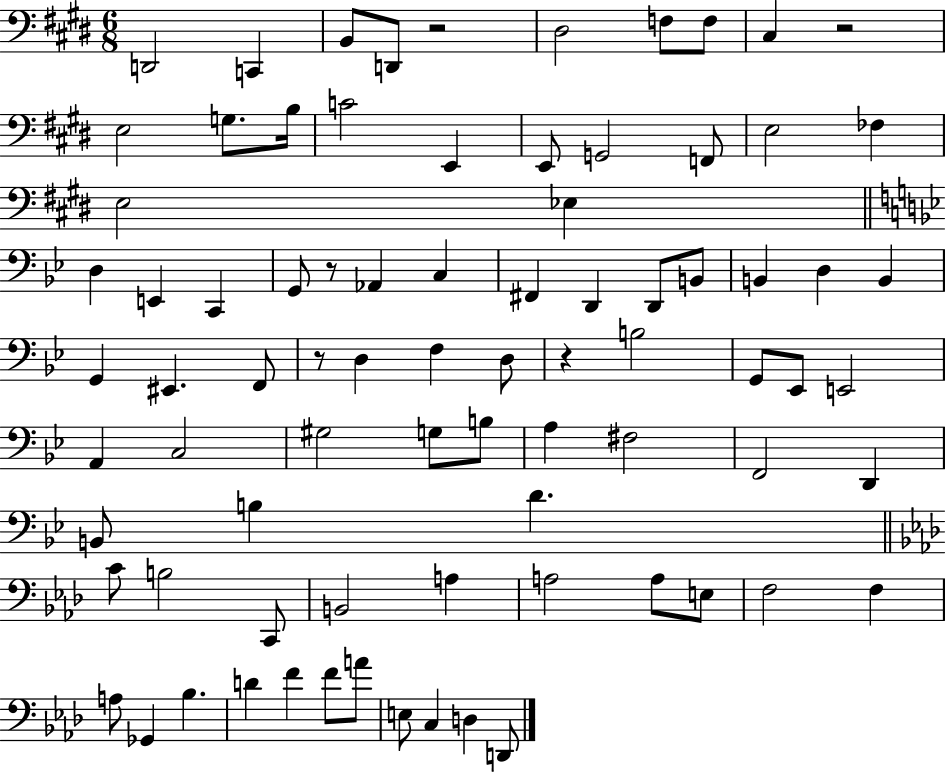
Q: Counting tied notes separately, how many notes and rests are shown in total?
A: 81